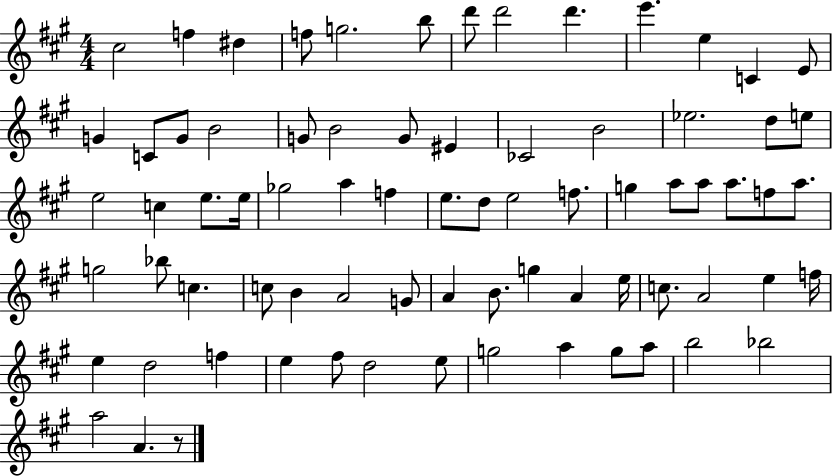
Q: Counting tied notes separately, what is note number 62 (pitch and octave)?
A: F5